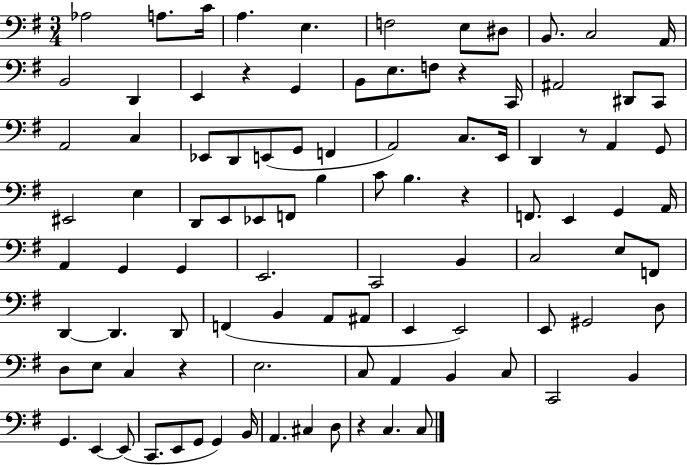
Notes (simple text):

Ab3/h A3/e. C4/s A3/q. E3/q. F3/h E3/e D#3/e B2/e. C3/h A2/s B2/h D2/q E2/q R/q G2/q B2/e E3/e. F3/e R/q C2/s A#2/h D#2/e C2/e A2/h C3/q Eb2/e D2/e E2/e G2/e F2/q A2/h C3/e. E2/s D2/q R/e A2/q G2/e E#2/h E3/q D2/e E2/e Eb2/e F2/e B3/q C4/e B3/q. R/q F2/e. E2/q G2/q A2/s A2/q G2/q G2/q E2/h. C2/h B2/q C3/h E3/e F2/e D2/q D2/q. D2/e F2/q B2/q A2/e A#2/e E2/q E2/h E2/e G#2/h D3/e D3/e E3/e C3/q R/q E3/h. C3/e A2/q B2/q C3/e C2/h B2/q G2/q. E2/q E2/e C2/e. E2/e G2/e G2/q B2/s A2/q. C#3/q D3/e R/q C3/q. C3/e